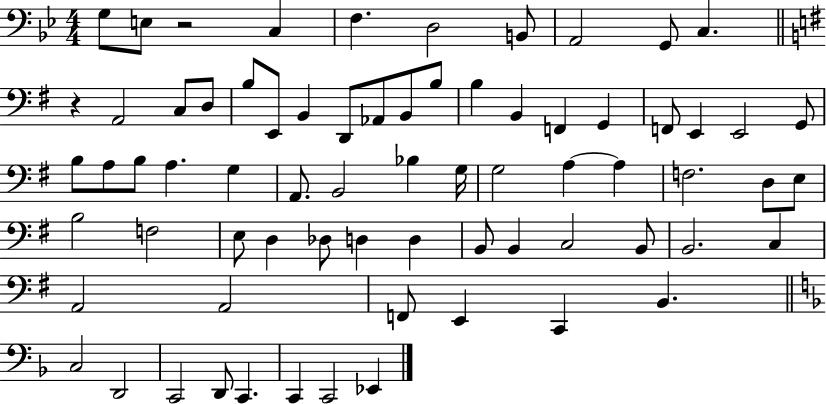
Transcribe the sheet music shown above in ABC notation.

X:1
T:
M:4/4
L:1/8
K:Bb clef=bass
G, =E, z4 C,2 | F,3 D,4 =B,, | A,,4 G,, C,3 ||
K:Em clef=bass
z2 A,,4 C, D, | B, E,, B,,2 D,, _A,, B,, B, | B,2 B,,2 =F,,2 G,,2 | =F,, E,,2 E,,4 G,, |
B, A, B, A,3 G,2 | A,,3/2 B,,4 _B,2 G,/2 | G,4 A,2- A,2 | =F,6 D, E, |
B,4 =F,4 | E, D,2 _D, =D,2 =D,2 | B,, B,,2 C,4 B,, | B,,6 C,2 |
A,,4 A,,4 | =F,, E,,2 C,,2 B,,3 ||
K:F clef=bass
C,4 D,,4 | C,,4 D,, C,,3 | C,,2 C,,4 _E,,2 |]